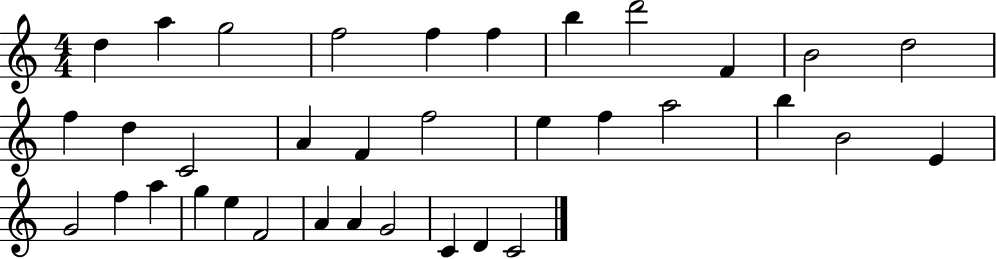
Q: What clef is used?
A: treble